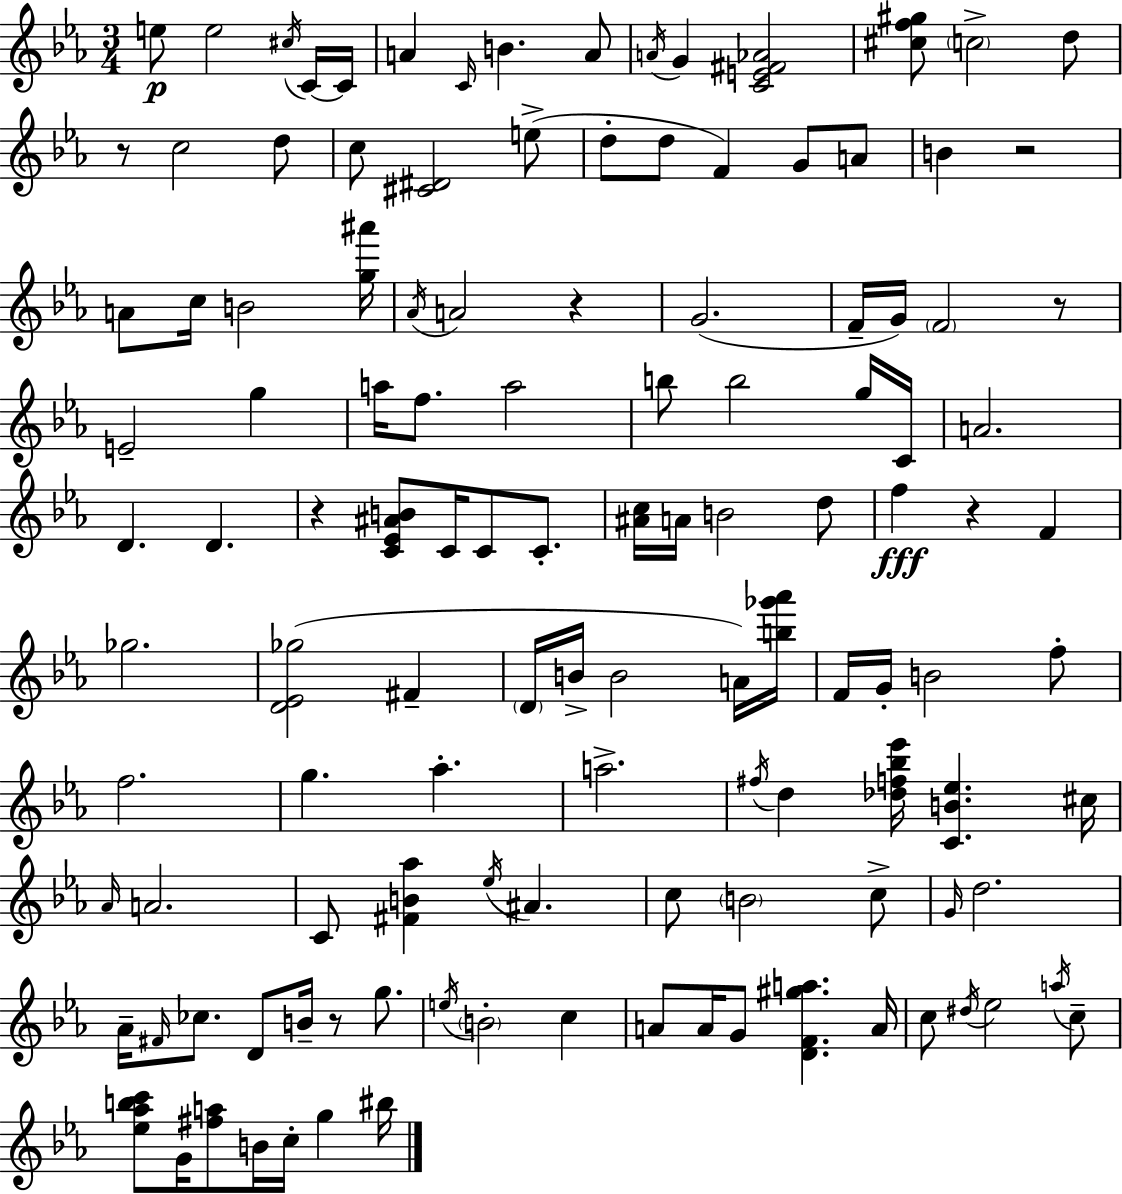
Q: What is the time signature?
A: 3/4